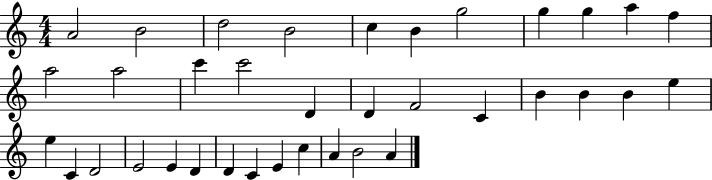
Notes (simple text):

A4/h B4/h D5/h B4/h C5/q B4/q G5/h G5/q G5/q A5/q F5/q A5/h A5/h C6/q C6/h D4/q D4/q F4/h C4/q B4/q B4/q B4/q E5/q E5/q C4/q D4/h E4/h E4/q D4/q D4/q C4/q E4/q C5/q A4/q B4/h A4/q